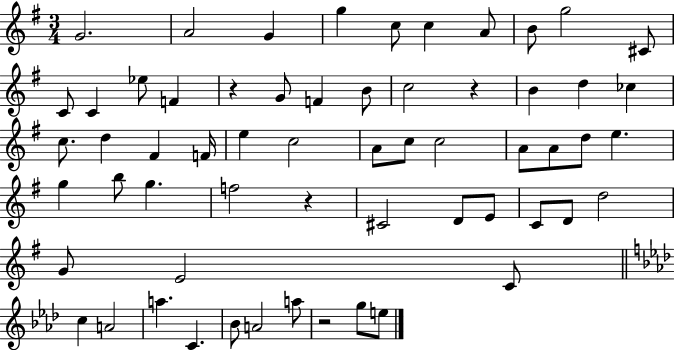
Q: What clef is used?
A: treble